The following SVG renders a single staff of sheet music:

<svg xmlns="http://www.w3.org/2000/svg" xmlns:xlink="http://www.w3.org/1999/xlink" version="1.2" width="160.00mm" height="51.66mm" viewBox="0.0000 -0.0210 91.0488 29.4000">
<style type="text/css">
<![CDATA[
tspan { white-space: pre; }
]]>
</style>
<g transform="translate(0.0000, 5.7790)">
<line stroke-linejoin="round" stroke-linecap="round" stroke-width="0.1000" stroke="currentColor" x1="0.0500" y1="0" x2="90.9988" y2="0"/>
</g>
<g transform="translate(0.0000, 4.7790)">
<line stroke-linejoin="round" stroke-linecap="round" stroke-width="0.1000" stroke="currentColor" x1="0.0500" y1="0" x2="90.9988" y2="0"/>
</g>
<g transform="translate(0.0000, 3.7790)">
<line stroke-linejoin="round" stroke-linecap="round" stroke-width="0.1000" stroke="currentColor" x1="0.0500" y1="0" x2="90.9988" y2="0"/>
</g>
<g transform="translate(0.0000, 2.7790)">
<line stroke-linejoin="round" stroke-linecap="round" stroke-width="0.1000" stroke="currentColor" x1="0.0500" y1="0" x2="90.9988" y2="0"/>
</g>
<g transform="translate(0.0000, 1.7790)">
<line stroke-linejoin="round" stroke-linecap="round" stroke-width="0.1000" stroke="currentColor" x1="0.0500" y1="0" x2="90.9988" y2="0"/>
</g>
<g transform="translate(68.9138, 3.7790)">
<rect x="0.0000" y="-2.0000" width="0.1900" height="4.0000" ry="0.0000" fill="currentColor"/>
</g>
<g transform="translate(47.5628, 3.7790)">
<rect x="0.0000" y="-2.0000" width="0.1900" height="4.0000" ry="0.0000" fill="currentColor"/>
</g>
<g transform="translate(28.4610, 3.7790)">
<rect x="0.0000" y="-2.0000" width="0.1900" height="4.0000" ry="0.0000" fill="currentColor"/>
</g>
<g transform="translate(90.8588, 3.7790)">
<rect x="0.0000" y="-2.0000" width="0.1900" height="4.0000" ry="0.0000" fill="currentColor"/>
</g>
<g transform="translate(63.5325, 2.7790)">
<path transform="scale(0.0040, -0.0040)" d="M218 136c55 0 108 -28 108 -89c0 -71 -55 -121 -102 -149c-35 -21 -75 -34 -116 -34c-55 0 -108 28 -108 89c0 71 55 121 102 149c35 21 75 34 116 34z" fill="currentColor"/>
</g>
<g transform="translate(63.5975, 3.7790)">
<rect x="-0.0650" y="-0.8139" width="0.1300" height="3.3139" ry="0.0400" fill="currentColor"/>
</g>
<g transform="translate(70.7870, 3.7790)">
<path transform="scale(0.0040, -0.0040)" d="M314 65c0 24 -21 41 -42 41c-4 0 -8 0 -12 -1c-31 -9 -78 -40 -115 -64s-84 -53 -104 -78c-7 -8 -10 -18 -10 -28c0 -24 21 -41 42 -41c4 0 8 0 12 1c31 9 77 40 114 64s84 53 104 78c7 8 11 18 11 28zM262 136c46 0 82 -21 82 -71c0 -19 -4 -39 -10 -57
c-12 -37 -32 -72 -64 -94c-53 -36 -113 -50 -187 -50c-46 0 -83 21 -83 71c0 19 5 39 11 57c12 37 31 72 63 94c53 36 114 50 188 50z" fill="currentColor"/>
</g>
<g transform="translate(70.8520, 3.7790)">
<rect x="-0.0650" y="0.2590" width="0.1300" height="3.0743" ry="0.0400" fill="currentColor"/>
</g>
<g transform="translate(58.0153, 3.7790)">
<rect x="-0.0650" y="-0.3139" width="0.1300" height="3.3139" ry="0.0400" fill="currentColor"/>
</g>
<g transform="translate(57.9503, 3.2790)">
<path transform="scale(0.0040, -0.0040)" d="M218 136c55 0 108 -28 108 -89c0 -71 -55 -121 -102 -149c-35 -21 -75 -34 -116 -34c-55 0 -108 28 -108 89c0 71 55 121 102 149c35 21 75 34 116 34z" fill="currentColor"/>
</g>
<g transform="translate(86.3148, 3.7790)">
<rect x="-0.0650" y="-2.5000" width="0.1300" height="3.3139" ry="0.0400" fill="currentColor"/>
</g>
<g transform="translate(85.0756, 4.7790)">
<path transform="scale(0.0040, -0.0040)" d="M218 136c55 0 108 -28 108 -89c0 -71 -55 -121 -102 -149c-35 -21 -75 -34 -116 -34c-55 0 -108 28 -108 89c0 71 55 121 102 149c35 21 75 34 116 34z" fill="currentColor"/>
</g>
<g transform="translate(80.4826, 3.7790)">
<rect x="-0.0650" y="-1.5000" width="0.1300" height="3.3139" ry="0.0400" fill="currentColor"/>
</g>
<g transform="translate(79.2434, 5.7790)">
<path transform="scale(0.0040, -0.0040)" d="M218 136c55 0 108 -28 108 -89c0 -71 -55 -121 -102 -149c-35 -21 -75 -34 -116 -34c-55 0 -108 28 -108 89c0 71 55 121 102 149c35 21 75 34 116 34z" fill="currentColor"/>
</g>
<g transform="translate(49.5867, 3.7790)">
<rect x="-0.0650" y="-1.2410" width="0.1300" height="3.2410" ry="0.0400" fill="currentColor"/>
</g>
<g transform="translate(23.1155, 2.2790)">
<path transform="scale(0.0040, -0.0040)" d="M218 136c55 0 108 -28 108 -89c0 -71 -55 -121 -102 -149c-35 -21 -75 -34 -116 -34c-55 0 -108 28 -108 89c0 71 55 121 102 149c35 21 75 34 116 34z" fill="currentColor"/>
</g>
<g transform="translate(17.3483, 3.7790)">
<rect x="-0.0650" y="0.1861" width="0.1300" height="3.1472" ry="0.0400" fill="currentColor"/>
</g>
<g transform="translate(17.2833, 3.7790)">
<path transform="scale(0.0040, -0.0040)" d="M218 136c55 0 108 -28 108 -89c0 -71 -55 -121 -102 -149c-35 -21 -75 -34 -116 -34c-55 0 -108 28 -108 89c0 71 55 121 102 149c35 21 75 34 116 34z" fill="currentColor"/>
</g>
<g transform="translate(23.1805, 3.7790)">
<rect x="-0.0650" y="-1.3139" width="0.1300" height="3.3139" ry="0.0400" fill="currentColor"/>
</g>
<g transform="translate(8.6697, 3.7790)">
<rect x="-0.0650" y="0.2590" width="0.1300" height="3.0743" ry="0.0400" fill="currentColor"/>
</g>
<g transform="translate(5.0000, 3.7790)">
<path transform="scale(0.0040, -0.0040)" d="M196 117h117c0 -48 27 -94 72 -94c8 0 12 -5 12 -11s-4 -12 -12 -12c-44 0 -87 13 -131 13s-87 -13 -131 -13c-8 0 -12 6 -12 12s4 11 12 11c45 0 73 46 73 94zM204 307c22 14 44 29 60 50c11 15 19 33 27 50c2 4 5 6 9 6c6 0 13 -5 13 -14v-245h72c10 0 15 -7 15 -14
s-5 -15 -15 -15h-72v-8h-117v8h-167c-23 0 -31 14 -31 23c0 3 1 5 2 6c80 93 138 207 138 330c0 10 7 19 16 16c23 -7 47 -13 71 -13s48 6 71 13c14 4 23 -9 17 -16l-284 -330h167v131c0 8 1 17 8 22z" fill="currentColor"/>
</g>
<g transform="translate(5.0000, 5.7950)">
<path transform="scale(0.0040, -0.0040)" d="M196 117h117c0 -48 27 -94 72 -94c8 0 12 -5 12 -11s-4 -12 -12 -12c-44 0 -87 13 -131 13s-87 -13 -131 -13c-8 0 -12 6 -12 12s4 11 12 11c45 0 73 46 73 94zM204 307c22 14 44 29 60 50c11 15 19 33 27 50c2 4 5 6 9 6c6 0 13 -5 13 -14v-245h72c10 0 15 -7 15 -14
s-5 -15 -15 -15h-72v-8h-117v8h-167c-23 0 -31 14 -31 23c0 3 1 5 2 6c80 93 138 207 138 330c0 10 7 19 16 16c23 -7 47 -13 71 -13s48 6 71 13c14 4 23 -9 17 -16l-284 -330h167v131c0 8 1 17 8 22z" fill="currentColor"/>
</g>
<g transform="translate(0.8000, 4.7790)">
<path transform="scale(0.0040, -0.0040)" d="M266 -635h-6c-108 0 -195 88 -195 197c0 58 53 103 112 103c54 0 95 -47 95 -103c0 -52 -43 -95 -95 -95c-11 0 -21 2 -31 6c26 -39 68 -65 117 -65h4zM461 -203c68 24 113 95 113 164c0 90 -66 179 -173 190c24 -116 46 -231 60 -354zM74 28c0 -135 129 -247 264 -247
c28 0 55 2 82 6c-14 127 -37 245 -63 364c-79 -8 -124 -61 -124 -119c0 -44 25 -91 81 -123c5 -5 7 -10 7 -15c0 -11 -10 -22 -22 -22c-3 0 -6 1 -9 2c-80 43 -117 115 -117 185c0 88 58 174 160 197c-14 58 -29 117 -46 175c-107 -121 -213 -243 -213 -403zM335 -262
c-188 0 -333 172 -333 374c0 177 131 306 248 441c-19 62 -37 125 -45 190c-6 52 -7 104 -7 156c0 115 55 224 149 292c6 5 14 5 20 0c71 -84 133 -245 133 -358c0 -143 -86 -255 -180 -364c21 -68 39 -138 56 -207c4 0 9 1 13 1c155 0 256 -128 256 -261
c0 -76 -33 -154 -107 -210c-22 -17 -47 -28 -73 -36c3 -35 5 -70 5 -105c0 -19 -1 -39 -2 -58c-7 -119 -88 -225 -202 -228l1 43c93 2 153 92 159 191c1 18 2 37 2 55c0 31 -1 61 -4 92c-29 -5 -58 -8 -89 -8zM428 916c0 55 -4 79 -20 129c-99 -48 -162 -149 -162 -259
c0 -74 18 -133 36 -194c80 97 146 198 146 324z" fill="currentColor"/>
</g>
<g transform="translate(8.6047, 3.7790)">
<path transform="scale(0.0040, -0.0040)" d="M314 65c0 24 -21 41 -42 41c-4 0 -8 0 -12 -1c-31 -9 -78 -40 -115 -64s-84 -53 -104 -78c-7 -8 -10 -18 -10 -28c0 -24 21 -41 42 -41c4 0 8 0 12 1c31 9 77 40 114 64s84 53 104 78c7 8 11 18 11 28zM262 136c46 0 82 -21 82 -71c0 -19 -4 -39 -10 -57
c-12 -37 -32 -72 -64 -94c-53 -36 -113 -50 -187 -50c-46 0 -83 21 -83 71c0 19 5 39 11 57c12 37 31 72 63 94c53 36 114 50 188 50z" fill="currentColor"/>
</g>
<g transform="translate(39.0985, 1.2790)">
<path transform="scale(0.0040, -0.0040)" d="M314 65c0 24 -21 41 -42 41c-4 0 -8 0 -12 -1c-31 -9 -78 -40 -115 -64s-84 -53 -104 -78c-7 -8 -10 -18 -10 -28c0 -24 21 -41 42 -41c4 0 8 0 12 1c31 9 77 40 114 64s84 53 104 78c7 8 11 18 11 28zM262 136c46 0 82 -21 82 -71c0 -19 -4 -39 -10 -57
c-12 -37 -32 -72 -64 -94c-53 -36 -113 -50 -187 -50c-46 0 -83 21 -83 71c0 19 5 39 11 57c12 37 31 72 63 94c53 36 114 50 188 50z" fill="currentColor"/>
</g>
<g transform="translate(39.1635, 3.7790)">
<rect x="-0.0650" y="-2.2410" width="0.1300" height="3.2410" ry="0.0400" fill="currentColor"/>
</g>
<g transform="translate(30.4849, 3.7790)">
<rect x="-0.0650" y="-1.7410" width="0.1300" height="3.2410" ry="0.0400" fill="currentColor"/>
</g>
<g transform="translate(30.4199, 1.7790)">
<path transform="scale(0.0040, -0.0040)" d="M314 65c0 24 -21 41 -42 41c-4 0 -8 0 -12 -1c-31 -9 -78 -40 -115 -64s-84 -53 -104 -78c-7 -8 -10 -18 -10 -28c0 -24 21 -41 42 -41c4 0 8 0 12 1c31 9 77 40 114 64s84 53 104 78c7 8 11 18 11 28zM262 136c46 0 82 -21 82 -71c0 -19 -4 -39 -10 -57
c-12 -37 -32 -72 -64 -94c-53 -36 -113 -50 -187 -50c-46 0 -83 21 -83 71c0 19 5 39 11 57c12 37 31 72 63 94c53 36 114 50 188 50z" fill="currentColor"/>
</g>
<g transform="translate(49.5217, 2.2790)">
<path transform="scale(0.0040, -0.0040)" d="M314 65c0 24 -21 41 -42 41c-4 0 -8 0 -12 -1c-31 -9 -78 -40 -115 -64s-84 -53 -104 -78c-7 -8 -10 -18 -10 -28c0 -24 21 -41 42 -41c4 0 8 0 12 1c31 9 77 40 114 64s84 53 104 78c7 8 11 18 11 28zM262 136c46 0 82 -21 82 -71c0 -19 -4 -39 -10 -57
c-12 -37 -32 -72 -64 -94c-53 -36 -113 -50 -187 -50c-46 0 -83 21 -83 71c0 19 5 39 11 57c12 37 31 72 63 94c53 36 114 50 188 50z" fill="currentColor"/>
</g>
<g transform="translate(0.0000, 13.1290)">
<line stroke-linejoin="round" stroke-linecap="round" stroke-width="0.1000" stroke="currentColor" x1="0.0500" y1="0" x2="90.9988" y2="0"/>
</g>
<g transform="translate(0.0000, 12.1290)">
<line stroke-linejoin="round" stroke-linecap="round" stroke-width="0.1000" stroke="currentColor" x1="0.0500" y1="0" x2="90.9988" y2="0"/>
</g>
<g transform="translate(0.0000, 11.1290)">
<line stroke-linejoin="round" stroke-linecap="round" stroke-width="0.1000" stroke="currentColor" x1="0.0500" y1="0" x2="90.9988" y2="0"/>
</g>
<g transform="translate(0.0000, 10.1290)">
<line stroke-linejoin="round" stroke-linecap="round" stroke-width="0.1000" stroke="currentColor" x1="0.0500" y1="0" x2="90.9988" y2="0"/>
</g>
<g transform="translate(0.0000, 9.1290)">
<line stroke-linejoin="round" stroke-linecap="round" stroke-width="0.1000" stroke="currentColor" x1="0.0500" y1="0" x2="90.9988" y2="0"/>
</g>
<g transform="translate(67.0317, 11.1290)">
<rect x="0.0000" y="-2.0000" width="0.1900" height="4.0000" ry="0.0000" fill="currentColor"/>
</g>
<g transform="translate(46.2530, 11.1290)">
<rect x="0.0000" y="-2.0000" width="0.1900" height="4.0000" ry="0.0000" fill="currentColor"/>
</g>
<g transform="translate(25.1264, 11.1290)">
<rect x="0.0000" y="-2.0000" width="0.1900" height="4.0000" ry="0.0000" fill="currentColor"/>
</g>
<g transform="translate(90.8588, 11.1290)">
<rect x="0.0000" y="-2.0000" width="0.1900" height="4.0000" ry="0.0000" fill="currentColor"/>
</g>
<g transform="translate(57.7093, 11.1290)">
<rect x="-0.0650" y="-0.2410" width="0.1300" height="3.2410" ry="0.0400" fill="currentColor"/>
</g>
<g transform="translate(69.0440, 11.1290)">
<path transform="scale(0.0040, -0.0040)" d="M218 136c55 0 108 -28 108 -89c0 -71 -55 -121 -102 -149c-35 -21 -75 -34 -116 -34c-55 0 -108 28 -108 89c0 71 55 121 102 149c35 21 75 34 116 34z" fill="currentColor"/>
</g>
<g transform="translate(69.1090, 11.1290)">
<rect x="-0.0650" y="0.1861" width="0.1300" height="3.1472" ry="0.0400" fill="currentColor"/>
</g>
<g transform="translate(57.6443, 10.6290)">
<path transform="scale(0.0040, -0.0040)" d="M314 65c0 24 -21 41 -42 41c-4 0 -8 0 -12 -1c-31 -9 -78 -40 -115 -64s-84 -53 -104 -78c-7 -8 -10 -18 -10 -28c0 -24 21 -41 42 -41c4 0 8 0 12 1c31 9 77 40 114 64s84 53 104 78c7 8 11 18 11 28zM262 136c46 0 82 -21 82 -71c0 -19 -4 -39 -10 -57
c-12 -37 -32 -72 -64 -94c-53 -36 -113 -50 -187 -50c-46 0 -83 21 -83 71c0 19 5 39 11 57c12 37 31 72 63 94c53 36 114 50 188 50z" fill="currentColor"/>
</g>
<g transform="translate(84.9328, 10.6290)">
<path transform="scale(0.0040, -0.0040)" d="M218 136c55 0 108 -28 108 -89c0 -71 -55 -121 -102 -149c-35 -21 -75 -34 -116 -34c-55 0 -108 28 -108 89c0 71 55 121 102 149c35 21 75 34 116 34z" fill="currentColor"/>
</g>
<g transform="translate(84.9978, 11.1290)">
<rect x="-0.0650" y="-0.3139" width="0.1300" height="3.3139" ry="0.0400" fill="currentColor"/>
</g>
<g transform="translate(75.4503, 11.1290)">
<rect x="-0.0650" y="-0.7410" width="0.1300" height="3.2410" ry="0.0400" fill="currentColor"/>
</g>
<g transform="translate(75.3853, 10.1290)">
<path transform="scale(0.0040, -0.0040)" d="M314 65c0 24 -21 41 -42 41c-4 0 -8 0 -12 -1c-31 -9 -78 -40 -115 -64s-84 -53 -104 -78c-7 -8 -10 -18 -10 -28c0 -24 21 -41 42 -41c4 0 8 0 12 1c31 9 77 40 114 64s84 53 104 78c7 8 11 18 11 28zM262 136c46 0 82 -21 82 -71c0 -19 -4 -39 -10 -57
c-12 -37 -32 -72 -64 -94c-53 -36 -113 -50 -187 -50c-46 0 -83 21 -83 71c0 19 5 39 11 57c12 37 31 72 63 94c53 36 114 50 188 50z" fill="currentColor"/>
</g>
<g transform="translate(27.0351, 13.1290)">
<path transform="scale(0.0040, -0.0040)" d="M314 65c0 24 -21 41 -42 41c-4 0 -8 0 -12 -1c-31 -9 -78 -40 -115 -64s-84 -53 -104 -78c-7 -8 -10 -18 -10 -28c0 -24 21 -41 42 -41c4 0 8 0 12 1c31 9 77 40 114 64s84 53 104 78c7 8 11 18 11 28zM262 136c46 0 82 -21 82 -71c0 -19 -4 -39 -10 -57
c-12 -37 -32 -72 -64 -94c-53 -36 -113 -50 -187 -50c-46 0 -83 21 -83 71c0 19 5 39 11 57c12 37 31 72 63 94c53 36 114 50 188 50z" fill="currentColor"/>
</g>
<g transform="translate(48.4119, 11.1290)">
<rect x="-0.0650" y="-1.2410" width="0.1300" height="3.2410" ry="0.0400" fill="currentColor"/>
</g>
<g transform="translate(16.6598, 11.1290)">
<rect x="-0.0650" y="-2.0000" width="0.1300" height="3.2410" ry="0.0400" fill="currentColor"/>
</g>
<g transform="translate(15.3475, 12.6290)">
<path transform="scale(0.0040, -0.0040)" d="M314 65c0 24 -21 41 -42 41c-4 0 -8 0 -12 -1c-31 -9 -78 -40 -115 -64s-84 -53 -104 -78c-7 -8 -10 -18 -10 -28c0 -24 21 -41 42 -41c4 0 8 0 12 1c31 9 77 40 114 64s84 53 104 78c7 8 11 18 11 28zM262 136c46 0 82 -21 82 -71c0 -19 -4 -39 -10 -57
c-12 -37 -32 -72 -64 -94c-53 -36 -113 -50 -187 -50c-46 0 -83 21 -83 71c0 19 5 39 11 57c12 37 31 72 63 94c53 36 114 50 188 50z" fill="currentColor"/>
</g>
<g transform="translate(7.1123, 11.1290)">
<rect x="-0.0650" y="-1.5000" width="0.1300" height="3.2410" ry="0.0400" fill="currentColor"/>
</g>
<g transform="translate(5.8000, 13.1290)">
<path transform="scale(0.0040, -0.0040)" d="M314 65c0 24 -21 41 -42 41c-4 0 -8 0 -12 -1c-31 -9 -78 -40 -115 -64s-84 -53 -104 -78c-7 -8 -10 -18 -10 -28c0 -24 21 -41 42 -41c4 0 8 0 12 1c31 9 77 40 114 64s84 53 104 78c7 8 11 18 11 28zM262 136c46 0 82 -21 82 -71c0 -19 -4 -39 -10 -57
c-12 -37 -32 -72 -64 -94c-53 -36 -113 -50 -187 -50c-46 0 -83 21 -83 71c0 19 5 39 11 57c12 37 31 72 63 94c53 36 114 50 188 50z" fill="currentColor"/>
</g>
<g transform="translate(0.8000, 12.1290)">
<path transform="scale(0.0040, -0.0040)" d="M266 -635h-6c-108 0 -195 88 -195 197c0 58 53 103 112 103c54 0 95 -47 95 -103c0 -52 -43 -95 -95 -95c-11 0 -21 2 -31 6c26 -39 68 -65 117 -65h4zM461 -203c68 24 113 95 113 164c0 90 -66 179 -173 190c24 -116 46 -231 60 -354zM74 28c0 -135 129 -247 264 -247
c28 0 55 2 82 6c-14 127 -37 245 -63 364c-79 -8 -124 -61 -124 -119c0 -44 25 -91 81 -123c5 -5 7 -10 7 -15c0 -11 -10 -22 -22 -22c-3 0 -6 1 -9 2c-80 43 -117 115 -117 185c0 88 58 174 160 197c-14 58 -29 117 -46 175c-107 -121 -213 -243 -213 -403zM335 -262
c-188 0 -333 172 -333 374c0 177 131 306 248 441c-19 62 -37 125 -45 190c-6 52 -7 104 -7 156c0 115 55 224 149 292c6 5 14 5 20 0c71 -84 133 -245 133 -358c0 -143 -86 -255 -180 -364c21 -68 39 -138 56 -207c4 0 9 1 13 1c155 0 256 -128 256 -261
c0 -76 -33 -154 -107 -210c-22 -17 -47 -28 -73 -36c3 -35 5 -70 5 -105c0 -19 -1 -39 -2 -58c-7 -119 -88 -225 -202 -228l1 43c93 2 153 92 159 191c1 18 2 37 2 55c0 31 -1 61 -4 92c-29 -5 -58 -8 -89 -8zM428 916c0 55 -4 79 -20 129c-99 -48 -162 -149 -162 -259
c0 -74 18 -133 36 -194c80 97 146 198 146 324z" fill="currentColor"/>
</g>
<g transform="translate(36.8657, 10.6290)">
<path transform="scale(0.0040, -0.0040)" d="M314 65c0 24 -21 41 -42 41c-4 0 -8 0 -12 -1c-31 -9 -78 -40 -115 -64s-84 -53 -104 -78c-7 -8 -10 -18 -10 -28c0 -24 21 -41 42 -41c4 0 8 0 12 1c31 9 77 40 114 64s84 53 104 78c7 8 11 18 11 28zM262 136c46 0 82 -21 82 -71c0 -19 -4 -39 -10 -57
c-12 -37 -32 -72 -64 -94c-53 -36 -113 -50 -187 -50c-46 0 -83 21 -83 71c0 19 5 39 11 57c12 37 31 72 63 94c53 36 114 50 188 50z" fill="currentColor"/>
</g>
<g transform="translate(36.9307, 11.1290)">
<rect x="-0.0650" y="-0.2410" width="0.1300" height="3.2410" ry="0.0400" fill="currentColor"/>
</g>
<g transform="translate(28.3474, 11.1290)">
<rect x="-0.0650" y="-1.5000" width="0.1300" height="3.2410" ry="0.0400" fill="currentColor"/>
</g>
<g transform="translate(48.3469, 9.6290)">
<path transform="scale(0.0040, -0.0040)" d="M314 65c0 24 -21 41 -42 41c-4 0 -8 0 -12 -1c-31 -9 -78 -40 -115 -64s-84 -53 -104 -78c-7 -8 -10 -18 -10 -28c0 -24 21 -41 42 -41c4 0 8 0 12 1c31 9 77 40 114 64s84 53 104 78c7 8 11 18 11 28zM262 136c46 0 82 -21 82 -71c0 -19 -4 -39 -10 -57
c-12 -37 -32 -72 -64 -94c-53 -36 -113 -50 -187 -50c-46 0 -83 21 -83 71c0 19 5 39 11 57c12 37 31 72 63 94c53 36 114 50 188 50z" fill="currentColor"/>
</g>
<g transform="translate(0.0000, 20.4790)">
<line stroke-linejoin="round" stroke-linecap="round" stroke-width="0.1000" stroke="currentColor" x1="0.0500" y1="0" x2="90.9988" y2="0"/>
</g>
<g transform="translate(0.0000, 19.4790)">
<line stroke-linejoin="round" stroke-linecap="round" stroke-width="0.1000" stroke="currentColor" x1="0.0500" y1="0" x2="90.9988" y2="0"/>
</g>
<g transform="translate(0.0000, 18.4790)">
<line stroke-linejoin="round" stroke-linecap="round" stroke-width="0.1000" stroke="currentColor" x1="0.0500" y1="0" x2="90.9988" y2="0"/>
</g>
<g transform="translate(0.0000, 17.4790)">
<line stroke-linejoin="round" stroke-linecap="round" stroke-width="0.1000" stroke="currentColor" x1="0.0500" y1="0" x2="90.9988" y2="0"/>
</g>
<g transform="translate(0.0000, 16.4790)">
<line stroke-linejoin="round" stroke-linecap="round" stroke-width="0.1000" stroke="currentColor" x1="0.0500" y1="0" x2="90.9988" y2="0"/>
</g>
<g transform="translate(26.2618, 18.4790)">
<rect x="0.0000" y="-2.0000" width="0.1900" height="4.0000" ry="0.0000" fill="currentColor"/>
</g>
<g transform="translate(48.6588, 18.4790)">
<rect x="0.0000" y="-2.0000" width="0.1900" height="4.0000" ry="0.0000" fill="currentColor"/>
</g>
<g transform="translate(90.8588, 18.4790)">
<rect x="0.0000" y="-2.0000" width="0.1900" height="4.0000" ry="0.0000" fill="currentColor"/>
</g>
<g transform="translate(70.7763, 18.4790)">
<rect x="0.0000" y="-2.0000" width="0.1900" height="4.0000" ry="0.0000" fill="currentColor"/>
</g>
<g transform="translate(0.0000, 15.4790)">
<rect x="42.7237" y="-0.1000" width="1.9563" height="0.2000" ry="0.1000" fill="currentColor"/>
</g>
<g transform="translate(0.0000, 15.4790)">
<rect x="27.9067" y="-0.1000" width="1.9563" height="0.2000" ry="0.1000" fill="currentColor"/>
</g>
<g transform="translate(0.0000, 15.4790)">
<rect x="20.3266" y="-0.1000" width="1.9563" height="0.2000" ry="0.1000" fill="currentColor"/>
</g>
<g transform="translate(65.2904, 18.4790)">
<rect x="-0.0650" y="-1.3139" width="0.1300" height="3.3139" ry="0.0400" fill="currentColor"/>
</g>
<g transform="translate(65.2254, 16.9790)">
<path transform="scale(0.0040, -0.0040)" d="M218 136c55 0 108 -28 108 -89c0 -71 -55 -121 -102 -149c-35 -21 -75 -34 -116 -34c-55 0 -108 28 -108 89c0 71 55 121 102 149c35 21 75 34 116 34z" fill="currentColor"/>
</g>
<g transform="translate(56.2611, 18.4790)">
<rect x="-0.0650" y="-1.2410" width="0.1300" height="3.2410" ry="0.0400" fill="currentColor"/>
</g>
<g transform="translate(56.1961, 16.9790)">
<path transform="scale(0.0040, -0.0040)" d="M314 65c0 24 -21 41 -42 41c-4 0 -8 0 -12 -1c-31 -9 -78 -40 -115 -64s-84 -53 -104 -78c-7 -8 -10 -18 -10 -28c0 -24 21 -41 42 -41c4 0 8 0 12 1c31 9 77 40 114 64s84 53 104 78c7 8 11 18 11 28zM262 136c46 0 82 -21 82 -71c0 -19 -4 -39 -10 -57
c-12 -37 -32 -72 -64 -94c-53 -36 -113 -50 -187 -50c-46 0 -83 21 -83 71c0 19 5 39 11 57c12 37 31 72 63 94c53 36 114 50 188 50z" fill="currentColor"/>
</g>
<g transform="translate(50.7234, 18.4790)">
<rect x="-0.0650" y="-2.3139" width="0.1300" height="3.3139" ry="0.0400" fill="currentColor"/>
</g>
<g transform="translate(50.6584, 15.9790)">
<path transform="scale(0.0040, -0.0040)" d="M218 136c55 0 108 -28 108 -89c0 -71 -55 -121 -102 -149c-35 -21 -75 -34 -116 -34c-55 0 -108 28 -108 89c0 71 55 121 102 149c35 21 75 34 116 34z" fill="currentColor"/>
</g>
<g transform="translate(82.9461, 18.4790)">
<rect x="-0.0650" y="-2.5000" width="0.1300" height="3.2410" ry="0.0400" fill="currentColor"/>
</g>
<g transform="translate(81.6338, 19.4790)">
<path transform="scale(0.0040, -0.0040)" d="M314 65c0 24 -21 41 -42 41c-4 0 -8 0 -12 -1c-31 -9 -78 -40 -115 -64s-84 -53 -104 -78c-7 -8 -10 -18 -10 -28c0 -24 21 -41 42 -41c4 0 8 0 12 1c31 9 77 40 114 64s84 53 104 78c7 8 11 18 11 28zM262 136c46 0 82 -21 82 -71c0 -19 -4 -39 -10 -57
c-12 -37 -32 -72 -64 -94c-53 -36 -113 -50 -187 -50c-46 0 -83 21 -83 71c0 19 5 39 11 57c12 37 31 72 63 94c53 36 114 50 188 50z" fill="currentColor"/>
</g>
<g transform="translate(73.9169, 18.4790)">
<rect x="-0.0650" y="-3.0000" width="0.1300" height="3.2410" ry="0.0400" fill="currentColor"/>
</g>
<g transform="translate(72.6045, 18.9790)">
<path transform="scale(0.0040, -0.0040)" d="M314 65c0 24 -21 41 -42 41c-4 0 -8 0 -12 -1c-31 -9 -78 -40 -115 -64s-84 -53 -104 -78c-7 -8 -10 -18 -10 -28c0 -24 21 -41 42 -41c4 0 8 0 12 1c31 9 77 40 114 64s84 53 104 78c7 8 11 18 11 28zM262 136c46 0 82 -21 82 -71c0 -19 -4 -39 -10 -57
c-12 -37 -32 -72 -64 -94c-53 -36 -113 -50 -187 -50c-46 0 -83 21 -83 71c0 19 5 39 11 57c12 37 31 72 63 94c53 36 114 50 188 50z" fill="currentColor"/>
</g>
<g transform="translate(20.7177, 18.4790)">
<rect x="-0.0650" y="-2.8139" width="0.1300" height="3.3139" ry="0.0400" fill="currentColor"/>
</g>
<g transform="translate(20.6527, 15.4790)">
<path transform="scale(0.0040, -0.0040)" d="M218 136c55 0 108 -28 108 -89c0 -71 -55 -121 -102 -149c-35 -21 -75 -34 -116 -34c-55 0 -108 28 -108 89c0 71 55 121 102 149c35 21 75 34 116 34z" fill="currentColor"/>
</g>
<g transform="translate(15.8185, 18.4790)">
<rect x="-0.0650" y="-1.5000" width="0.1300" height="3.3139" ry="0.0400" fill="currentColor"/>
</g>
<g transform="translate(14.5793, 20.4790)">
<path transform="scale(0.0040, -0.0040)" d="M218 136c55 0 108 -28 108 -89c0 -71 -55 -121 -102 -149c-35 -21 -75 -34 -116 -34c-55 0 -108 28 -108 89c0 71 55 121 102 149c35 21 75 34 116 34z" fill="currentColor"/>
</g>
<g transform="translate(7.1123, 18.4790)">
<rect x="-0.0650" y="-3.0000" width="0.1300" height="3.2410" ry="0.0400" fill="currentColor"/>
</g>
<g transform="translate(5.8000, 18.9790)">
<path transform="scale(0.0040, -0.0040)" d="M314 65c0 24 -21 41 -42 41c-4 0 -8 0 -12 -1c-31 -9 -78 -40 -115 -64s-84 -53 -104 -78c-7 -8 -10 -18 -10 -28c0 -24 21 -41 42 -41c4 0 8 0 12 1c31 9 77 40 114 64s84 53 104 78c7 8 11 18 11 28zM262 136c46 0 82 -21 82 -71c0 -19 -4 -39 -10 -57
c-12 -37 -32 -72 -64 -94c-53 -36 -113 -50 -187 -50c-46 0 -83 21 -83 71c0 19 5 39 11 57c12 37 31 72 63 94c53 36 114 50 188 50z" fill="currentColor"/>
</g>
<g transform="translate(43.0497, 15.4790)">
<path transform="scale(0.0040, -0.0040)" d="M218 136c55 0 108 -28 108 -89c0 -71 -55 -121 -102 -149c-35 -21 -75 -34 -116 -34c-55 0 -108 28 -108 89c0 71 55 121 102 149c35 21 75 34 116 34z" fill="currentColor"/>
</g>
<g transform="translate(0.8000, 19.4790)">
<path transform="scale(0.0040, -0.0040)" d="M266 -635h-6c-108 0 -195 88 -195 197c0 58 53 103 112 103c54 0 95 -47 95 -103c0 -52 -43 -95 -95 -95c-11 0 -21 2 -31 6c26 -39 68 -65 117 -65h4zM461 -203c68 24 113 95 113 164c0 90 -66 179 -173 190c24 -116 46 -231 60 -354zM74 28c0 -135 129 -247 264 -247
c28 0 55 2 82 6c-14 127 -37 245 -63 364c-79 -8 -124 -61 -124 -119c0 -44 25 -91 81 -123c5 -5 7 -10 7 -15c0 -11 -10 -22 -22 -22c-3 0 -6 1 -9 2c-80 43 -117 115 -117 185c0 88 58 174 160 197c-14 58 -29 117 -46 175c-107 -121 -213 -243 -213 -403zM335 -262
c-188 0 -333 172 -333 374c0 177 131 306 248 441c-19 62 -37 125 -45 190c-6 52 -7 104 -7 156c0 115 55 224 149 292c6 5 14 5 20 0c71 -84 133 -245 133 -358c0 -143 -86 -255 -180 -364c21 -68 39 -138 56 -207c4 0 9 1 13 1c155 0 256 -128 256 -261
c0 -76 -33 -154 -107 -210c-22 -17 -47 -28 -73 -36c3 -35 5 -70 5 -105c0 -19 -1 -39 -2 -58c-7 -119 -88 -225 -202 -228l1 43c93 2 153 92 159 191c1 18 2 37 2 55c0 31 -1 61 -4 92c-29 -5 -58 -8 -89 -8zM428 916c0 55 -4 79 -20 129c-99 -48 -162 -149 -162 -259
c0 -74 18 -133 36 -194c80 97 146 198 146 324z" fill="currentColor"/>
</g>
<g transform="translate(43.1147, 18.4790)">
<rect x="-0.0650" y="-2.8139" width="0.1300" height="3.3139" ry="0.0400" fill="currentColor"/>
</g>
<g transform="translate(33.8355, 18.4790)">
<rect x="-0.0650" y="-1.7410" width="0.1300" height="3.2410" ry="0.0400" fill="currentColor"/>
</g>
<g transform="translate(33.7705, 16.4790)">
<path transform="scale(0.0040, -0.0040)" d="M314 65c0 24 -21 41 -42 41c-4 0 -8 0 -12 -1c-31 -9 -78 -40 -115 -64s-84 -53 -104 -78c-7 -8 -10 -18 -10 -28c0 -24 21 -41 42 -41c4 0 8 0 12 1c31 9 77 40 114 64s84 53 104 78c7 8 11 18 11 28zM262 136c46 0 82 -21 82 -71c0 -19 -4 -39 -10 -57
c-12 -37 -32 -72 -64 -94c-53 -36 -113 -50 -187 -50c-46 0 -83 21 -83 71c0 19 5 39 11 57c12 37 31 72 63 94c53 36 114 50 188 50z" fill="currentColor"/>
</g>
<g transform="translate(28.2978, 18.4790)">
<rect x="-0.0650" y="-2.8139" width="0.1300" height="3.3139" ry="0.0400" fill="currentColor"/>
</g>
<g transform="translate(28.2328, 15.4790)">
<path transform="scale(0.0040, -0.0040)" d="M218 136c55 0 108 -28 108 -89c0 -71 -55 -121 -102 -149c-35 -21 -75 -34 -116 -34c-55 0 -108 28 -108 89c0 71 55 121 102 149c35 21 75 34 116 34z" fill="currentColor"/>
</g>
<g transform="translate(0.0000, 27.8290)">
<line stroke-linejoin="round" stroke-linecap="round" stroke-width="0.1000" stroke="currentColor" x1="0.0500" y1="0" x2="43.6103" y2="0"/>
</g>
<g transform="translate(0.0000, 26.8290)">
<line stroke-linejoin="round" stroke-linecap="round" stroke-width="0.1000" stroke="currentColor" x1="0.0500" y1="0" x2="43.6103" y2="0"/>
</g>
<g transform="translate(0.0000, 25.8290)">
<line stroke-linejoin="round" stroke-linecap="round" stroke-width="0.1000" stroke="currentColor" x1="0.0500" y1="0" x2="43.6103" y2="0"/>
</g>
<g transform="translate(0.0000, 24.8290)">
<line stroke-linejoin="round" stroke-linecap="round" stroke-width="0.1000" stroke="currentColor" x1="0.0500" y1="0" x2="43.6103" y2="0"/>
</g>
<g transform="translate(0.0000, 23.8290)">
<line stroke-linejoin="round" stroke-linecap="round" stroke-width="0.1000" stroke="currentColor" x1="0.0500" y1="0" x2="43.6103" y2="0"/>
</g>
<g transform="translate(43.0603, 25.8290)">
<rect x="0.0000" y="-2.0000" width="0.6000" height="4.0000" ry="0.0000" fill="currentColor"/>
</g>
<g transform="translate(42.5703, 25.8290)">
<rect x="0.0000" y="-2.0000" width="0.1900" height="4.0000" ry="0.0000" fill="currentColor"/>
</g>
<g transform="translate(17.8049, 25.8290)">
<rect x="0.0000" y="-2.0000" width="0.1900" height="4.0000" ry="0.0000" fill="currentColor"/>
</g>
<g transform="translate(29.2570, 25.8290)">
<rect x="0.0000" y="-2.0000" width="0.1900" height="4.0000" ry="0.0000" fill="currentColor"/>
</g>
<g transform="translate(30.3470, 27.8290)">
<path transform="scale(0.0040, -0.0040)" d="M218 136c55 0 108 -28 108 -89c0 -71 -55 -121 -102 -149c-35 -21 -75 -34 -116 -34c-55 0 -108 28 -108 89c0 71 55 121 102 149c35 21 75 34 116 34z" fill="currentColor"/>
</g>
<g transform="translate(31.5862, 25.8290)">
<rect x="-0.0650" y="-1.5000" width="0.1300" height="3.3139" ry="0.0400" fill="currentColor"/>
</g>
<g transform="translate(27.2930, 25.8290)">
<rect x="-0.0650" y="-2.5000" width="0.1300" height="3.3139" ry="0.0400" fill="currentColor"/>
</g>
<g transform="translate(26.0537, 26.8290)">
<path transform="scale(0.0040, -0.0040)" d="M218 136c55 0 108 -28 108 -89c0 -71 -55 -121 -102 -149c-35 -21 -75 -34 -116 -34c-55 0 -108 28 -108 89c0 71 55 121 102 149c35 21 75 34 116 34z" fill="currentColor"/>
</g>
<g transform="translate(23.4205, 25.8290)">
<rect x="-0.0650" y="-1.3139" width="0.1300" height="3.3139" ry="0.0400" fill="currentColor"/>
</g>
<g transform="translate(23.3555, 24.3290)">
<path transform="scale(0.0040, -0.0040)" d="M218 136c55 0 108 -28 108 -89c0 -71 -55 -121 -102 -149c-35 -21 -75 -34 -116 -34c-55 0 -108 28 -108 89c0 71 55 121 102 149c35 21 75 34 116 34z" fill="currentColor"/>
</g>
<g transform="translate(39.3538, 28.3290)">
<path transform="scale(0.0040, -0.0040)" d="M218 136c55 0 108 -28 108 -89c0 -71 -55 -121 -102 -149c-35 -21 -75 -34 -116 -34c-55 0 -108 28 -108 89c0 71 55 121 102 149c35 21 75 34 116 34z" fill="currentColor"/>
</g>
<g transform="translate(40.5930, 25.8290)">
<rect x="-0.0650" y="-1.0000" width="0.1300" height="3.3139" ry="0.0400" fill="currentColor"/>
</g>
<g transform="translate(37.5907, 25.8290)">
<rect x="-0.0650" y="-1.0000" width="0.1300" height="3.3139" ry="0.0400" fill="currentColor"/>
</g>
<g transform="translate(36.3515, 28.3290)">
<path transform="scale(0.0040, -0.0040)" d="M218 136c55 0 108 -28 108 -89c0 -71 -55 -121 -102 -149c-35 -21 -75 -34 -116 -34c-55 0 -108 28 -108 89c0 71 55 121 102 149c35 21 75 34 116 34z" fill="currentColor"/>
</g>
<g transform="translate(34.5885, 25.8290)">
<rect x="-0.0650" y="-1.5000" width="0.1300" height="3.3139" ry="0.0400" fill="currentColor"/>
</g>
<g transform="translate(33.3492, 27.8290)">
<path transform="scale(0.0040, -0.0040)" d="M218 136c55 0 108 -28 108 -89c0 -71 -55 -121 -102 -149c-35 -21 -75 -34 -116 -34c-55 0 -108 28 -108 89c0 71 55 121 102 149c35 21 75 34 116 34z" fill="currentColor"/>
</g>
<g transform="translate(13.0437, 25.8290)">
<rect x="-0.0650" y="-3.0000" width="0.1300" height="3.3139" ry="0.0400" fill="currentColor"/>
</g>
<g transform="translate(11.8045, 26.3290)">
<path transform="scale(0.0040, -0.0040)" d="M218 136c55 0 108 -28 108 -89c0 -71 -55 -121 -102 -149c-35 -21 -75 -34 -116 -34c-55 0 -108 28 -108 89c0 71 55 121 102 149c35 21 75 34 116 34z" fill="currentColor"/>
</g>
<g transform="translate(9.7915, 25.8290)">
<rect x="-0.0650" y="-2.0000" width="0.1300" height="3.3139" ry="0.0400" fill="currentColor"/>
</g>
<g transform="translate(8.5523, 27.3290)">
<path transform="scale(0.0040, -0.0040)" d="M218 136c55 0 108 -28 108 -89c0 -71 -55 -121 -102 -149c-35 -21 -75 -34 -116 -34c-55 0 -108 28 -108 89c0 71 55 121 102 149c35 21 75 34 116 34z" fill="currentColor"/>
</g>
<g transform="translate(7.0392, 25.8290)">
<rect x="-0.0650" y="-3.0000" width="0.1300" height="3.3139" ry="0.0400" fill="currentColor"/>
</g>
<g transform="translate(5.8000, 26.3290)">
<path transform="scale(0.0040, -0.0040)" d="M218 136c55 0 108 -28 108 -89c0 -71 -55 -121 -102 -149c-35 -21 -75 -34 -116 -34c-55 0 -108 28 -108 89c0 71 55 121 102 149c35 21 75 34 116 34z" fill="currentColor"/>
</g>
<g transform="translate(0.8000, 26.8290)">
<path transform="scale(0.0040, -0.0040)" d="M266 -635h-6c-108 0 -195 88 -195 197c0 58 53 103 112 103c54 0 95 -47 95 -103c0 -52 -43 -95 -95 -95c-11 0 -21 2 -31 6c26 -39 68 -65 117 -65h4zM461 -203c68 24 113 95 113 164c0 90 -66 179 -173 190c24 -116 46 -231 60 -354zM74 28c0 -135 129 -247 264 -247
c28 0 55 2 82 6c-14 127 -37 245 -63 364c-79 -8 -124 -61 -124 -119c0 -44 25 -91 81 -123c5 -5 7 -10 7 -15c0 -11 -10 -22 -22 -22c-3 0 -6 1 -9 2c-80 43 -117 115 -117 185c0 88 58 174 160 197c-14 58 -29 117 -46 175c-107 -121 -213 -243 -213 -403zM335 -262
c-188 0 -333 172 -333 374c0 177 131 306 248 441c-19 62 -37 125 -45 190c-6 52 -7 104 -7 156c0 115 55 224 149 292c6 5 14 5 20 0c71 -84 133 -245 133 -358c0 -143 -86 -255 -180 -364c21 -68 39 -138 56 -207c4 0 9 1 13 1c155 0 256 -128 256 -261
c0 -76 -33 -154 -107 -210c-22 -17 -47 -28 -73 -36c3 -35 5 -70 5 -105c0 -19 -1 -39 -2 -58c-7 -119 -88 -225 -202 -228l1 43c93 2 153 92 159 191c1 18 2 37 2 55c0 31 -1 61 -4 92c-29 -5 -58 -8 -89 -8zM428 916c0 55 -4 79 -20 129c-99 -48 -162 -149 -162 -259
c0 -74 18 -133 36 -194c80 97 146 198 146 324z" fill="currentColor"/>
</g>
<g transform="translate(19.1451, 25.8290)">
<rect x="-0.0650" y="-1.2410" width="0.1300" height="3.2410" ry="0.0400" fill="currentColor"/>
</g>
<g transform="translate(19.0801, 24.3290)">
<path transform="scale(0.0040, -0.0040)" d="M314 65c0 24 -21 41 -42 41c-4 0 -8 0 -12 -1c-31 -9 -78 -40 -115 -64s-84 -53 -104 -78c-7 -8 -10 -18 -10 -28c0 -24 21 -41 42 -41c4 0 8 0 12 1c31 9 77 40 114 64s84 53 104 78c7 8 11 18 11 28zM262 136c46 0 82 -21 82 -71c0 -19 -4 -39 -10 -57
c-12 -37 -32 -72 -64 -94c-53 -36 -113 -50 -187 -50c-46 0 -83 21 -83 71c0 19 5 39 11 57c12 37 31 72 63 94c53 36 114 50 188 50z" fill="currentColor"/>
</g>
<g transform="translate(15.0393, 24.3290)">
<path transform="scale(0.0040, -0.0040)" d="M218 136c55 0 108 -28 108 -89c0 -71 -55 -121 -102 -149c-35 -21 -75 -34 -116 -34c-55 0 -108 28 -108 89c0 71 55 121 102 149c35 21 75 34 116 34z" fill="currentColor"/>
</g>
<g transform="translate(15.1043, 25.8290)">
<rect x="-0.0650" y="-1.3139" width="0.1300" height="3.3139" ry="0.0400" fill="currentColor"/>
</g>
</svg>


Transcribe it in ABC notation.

X:1
T:
M:4/4
L:1/8
K:C
B4 B2 e2 | f4 g4 | e4 c2 d2 | B4 E2 G2 |
E4 F4 | E4 c4 | e4 c4 | B2 d4 c2 |
A4 E2 a2 | a2 f4 a2 | g2 e4 e2 | A4 G4 |
A2 F2 A2 e2 | e4 e2 G2 | E2 E2 D2 D2 |]